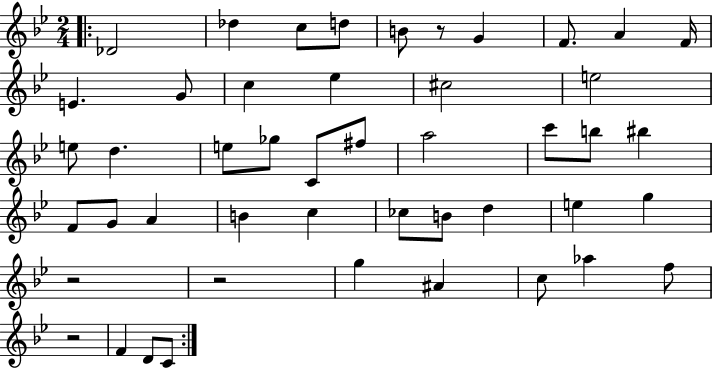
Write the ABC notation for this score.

X:1
T:
M:2/4
L:1/8
K:Bb
|: _D4 | _d2 c =d | =B z G2 | F3/2 A2 F/2 |
=E3 G | c2 e2 | ^c4 | =e4 |
=e d3 | =e _g C ^f | a4 | c' =b ^b2 |
F G A2 | =B2 c2 | _c =B d2 | =e2 g2 |
z4 | z4 | g2 ^A2 | c _a2 f |
z4 | F2 D C :|